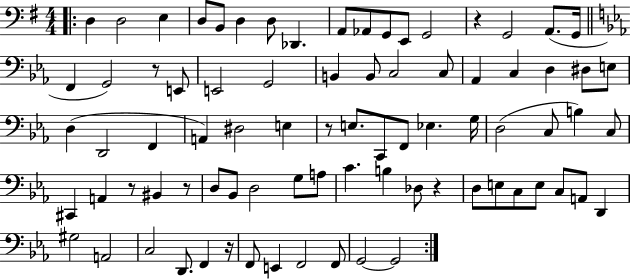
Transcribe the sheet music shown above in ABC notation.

X:1
T:
M:4/4
L:1/8
K:G clef=bass
|: D,2 D,4 E,2 | D, B,, D,2 D, _D,,3 | A,, _A,, G,, E,, G,,4 | z2 G,,4 (A,,3/2 G,,/2 ||
K:Eb clef=bass
F,,2 G,,4) z =E,, | =E,,4 G,,4 | =B,,2 =B,, C,4 C, | A,,2 C,2 D,2 ^D, =E, |
(D,2 D,,4 F,,2 | =A,,2) ^D,4 =E,2 | z =E,3/2 C,, F,, _E,3 G,/2 | (D,4 C, =B,2) C, |
^C,,2 =A,,2 z ^B,,2 z | D, B,, D,4 G, =A, | C3 =B,2 _D, z2 | D, =E, C, =E, C, =A,, D,,2 |
^G,4 =A,,4 | C,4 D,,3/2 F,,2 z/2 | F,, =E,,2 F,,4 F,, | G,,4- G,,4 :|